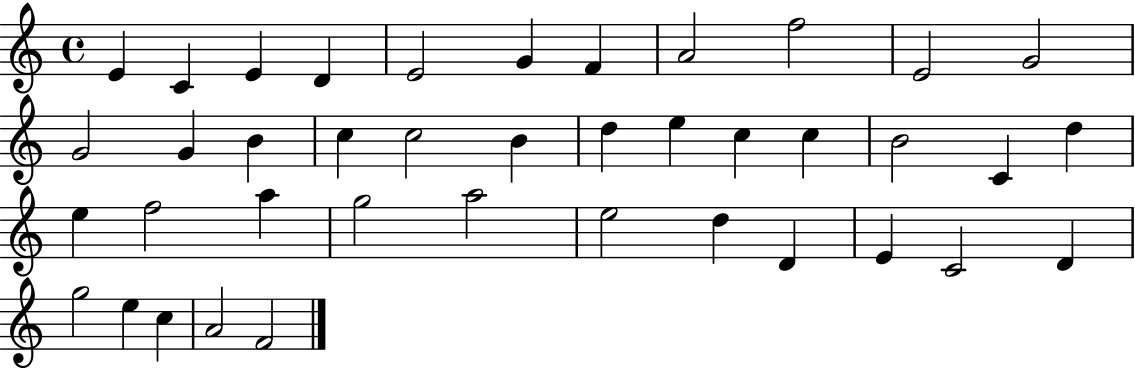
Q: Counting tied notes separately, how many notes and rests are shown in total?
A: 40